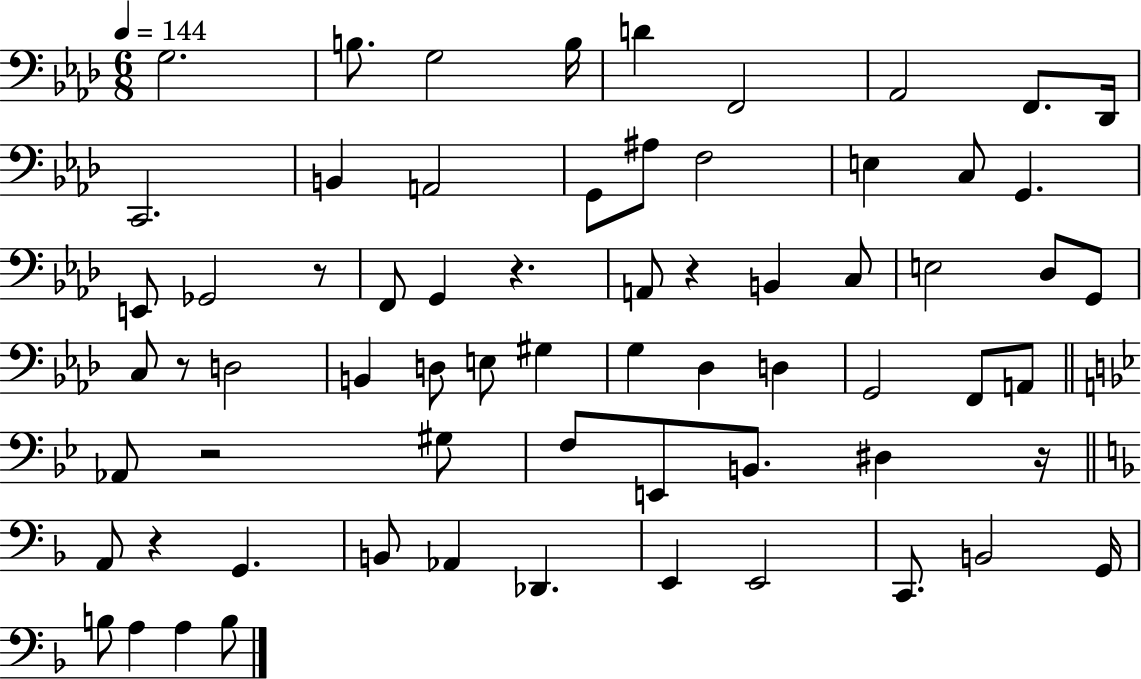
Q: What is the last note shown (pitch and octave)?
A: B3